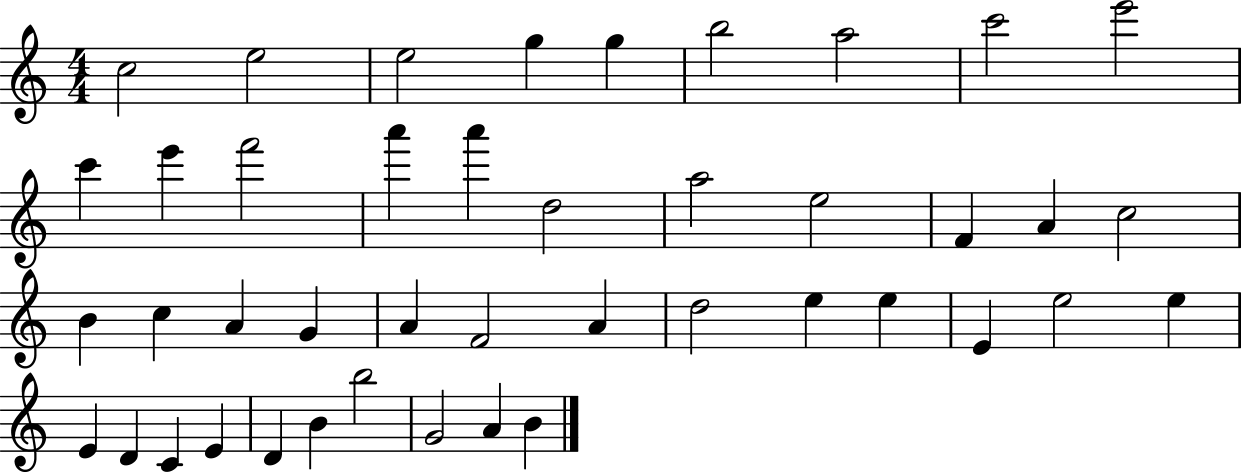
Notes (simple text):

C5/h E5/h E5/h G5/q G5/q B5/h A5/h C6/h E6/h C6/q E6/q F6/h A6/q A6/q D5/h A5/h E5/h F4/q A4/q C5/h B4/q C5/q A4/q G4/q A4/q F4/h A4/q D5/h E5/q E5/q E4/q E5/h E5/q E4/q D4/q C4/q E4/q D4/q B4/q B5/h G4/h A4/q B4/q